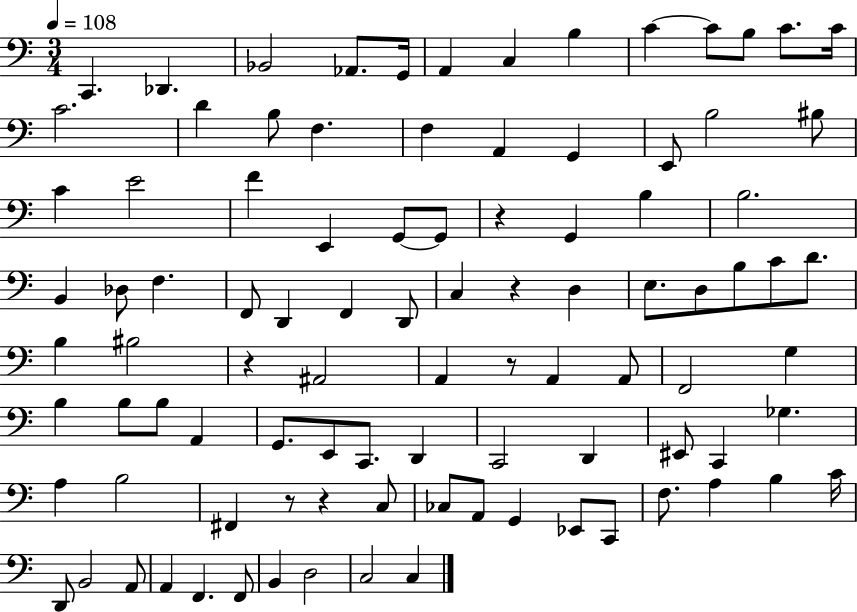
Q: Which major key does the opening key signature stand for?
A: C major